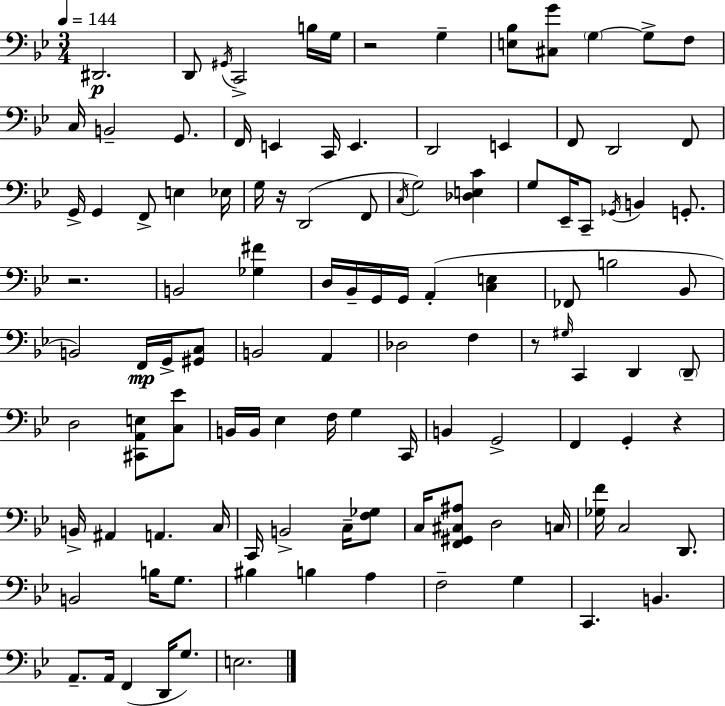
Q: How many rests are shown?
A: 5